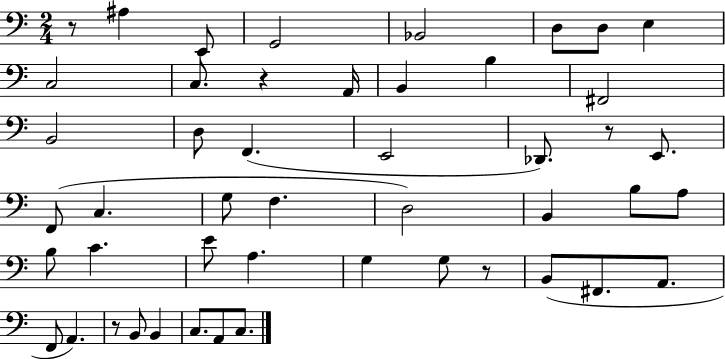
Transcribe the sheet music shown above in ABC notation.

X:1
T:
M:2/4
L:1/8
K:C clef=bass
z ^A,2 E,, | G,,4 | _B,,4 | D, D, E,2 |
C,4 | C,3/2 z2 A,,/2 | B,,2 B,2 | ^F,,4 |
B,,4 | D, (F,,3 | E,,4 | _D,,3/2) z E,,3/2 |
(F,, C,3 | G, F,3 | D,4) | B,,2 B, A, |
B, C3 | E A,3 | G,2 G, z | (B,, ^F,,3/2 A,,3/2 |
F,, A,,3) | z B,, B,,2 | C,3/2 A,, C,3/2 |]